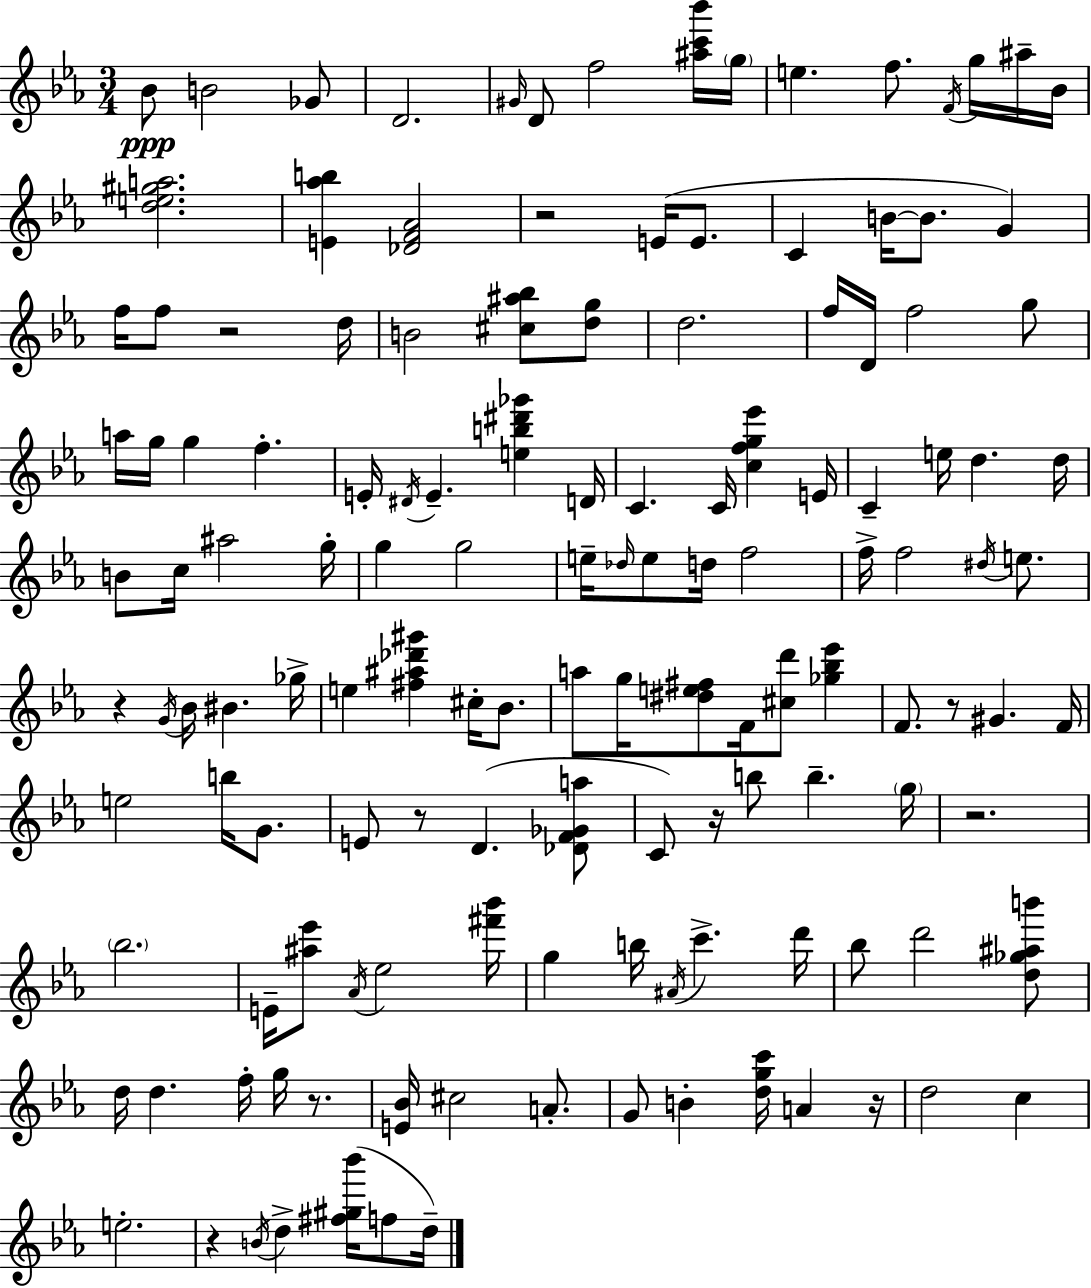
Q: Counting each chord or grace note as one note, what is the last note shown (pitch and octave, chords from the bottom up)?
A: D5